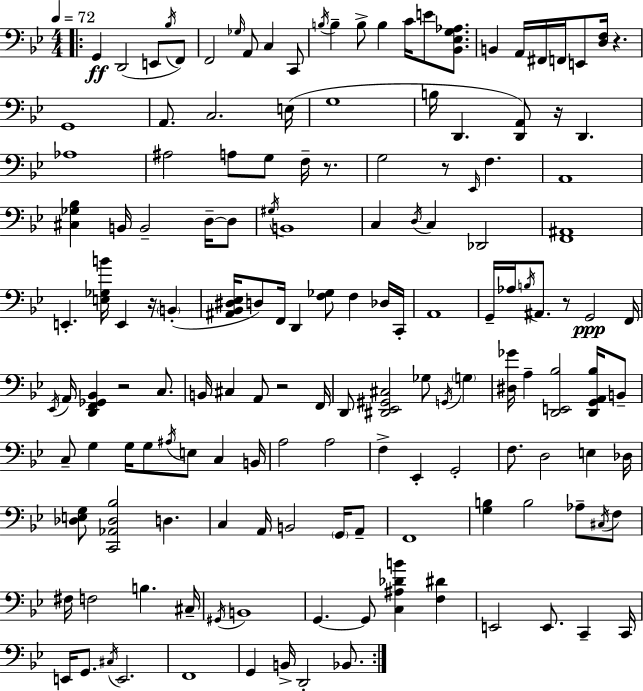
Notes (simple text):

G2/q D2/h E2/e {Bb3/s} F2/e F2/h {Gb3/s} A2/e C3/q C2/e {B3/s} B3/q B3/e B3/q C4/s E4/e [Bb2,Eb3,G3,Ab3]/e. B2/q A2/s F#2/s F2/s E2/e [D3,F3]/s R/q. G2/w A2/e. C3/h. E3/s G3/w B3/s D2/q. [D2,A2]/e R/s D2/q. Ab3/w A#3/h A3/e G3/e F3/s R/e. G3/h R/e {Eb2/s} F3/q. A2/w [C#3,Gb3,Bb3]/q B2/s B2/h D3/s D3/e {G#3/s} B2/w C3/q {D3/s} C3/q Db2/h [F2,A#2]/w E2/q. [E3,Gb3,B4]/s E2/q R/s B2/q [A#2,Bb2,D#3,Eb3]/s D3/e F2/s D2/q [F3,Gb3]/e F3/q Db3/s C2/s A2/w G2/s Ab3/s {B3/s} A#2/e. R/e G2/h F2/s {Eb2/s} A2/s [D2,F2,Gb2,Bb2]/q R/h C3/e. B2/s C#3/q A2/e R/h F2/s D2/e [D#2,Eb2,G#2,C#3]/h Gb3/e {G2/s} G3/q [D#3,Gb4]/s A3/q [D2,E2,Bb3]/h [D2,G2,A2,Bb3]/s B2/e C3/e G3/q G3/s G3/e {A#3/s} E3/e C3/q B2/s A3/h A3/h F3/q Eb2/q G2/h F3/e. D3/h E3/q Db3/s [Db3,E3,G3]/e [C2,Ab2,Db3,Bb3]/h D3/q. C3/q A2/s B2/h G2/s A2/e F2/w [G3,B3]/q B3/h Ab3/e {C#3/s} F3/e F#3/s F3/h B3/q. C#3/s {G#2/s} B2/w G2/q. G2/e [C3,A#3,Db4,B4]/q [F3,D#4]/q E2/h E2/e. C2/q C2/s E2/s G2/e. {C#3/s} E2/h. F2/w G2/q B2/s D2/h Bb2/e.